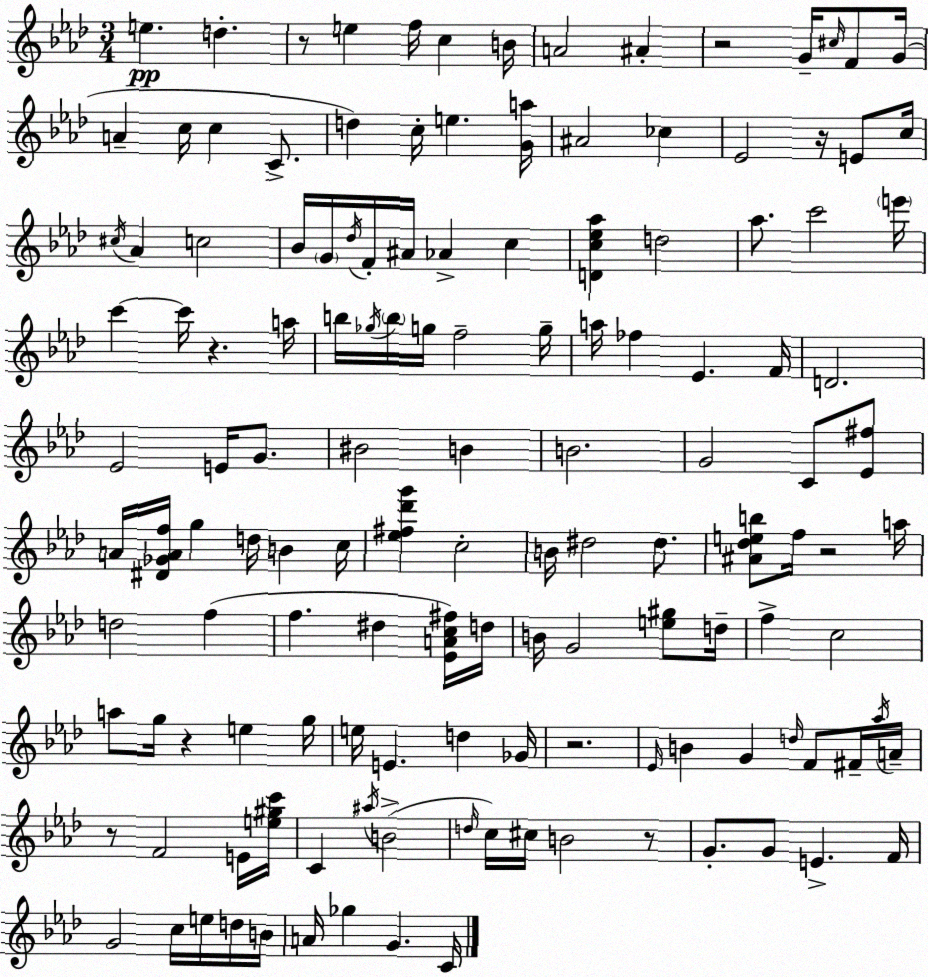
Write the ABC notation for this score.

X:1
T:
M:3/4
L:1/8
K:Fm
!pp!=e3 .=d3 | z =e2 f/2 c2 =B/2 | =A4 .^A2 | z4 !tenuto!G/2 {^c/2} F (G/2 |
!tenuto!=A2 c/2 c2 !accent!C3/2 | =d2) .c/2 =e3 [G=a]/2 | ^A4 _c2 | E4 z/2 =E c/2 |
{/^c/2} A2 =c4 | B/2 G/2 {/d/2} .F/2 ^A/2 !accent!_A2 c2 | [=Dcea]2 =d4 | a3/2 c'4 =e'/2 |
c'2- c'/2 z3 =a/2 | =b/2 {/_g/2} =b/2 =g/2 !tenuto!f4 !tenuto!=g/2 | =a/2 _f2 E3 =F/2 | =D6 |
E4 =E/2 G3/2 | ^B4 =B2 | =B6 | G4 C [E^f] |
=A/2 [^D_G=Af]/2 =g2 =d/2 =B2 c/2 | [e^fd'g']2 .c4 | =B/2 ^d4 ^d3/2 | [^Ad=e=b] f/2 z4 =a/2 |
=d4 (f2 | f3 ^d2 [E=Ac^f]/2) =d/2 | =B/2 G4 [=e^g] !tenuto!=d/2 | !accent!f2 c4 |
=a g/2 z2 =e2 g/2 | =e/2 =E3 =d2 _G/2 | z6 | {E/2} =B2 G2 {=d/2} F !tenuto!^F/2 {/a/2} !tenuto!=A/2 |
z F4 =E/2 [=e^gc']/2 | C2 {/^a/2} (!accent!=B4 | {=d/2} c/2) ^c/2 =B4 z | .G3/2 G !accent!=E3 F/2 |
G4 c/2 =e/2 =d/2 =B/2 | =A/2 _g2 =G3 C/2 |]